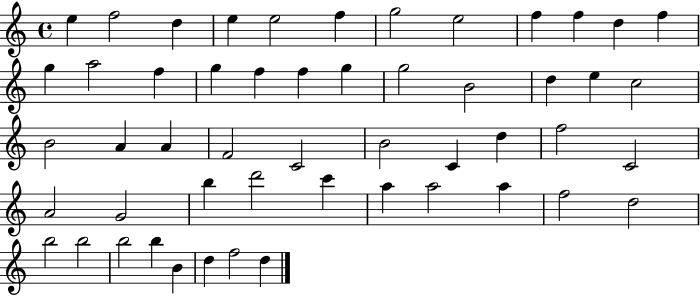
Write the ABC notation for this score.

X:1
T:
M:C
L:1/8
K:C
e2 f4 d2 | e2 e4 f2 | g4 e4 | f2 f2 d2 f2 |
g2 a4 f2 | g2 f2 f2 g2 | g4 B4 | d2 e2 c4 |
B4 A2 A2 | F4 C4 | B4 C2 d2 | f4 C4 |
A4 G4 | b2 d'4 c'2 | a2 a4 a2 | f4 d4 |
b4 b4 | b4 b2 B2 | d2 f4 d2 |]